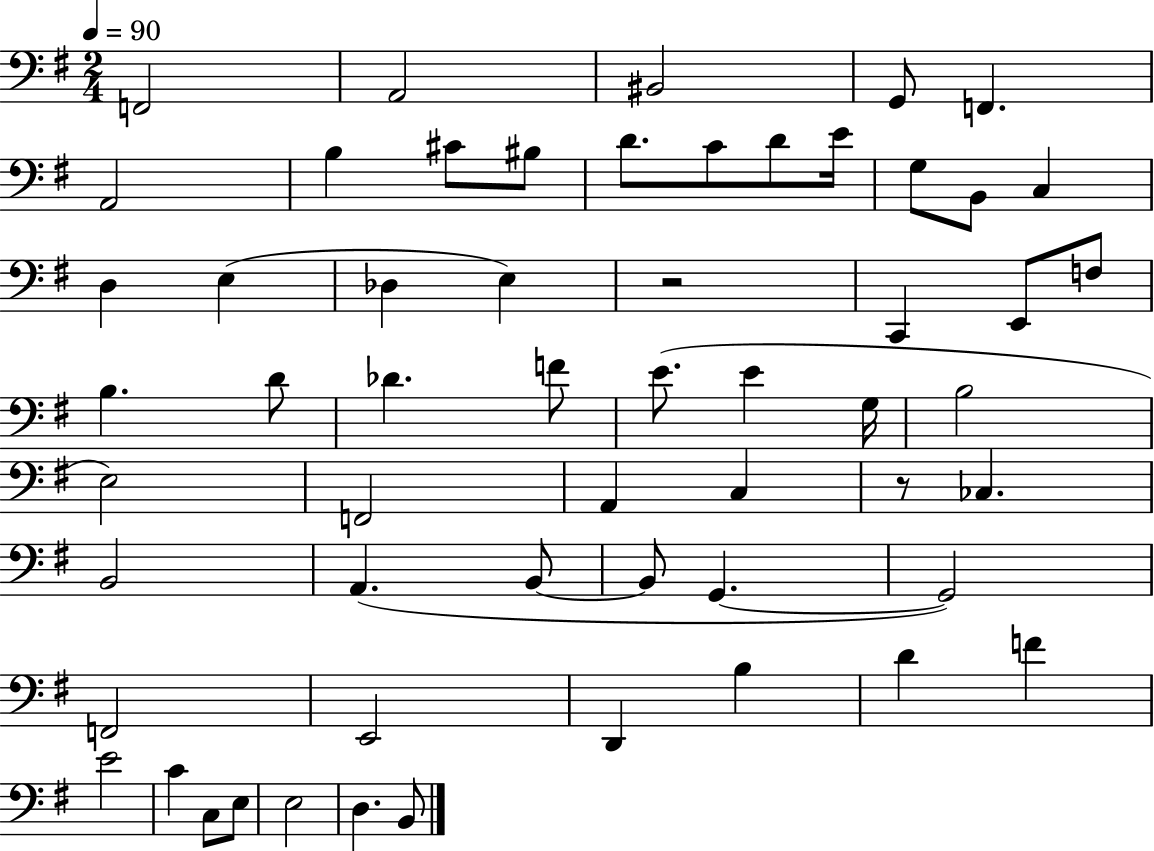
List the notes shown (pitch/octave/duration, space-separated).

F2/h A2/h B#2/h G2/e F2/q. A2/h B3/q C#4/e B#3/e D4/e. C4/e D4/e E4/s G3/e B2/e C3/q D3/q E3/q Db3/q E3/q R/h C2/q E2/e F3/e B3/q. D4/e Db4/q. F4/e E4/e. E4/q G3/s B3/h E3/h F2/h A2/q C3/q R/e Cb3/q. B2/h A2/q. B2/e B2/e G2/q. G2/h F2/h E2/h D2/q B3/q D4/q F4/q E4/h C4/q C3/e E3/e E3/h D3/q. B2/e